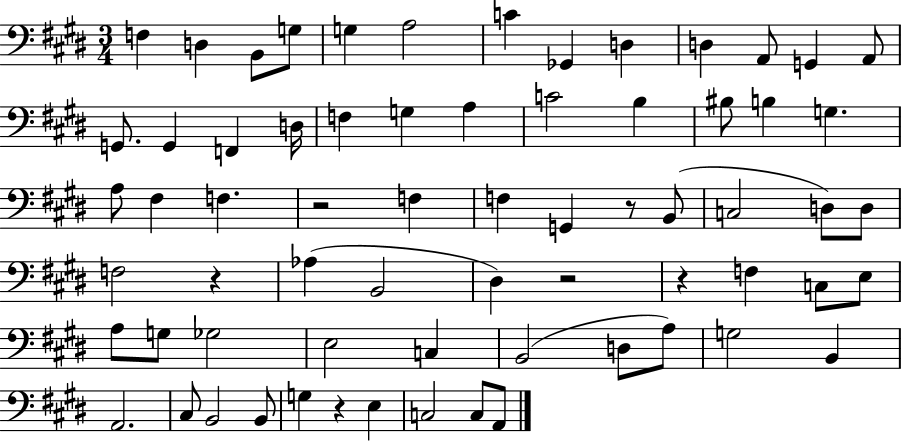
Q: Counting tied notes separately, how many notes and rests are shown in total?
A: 67